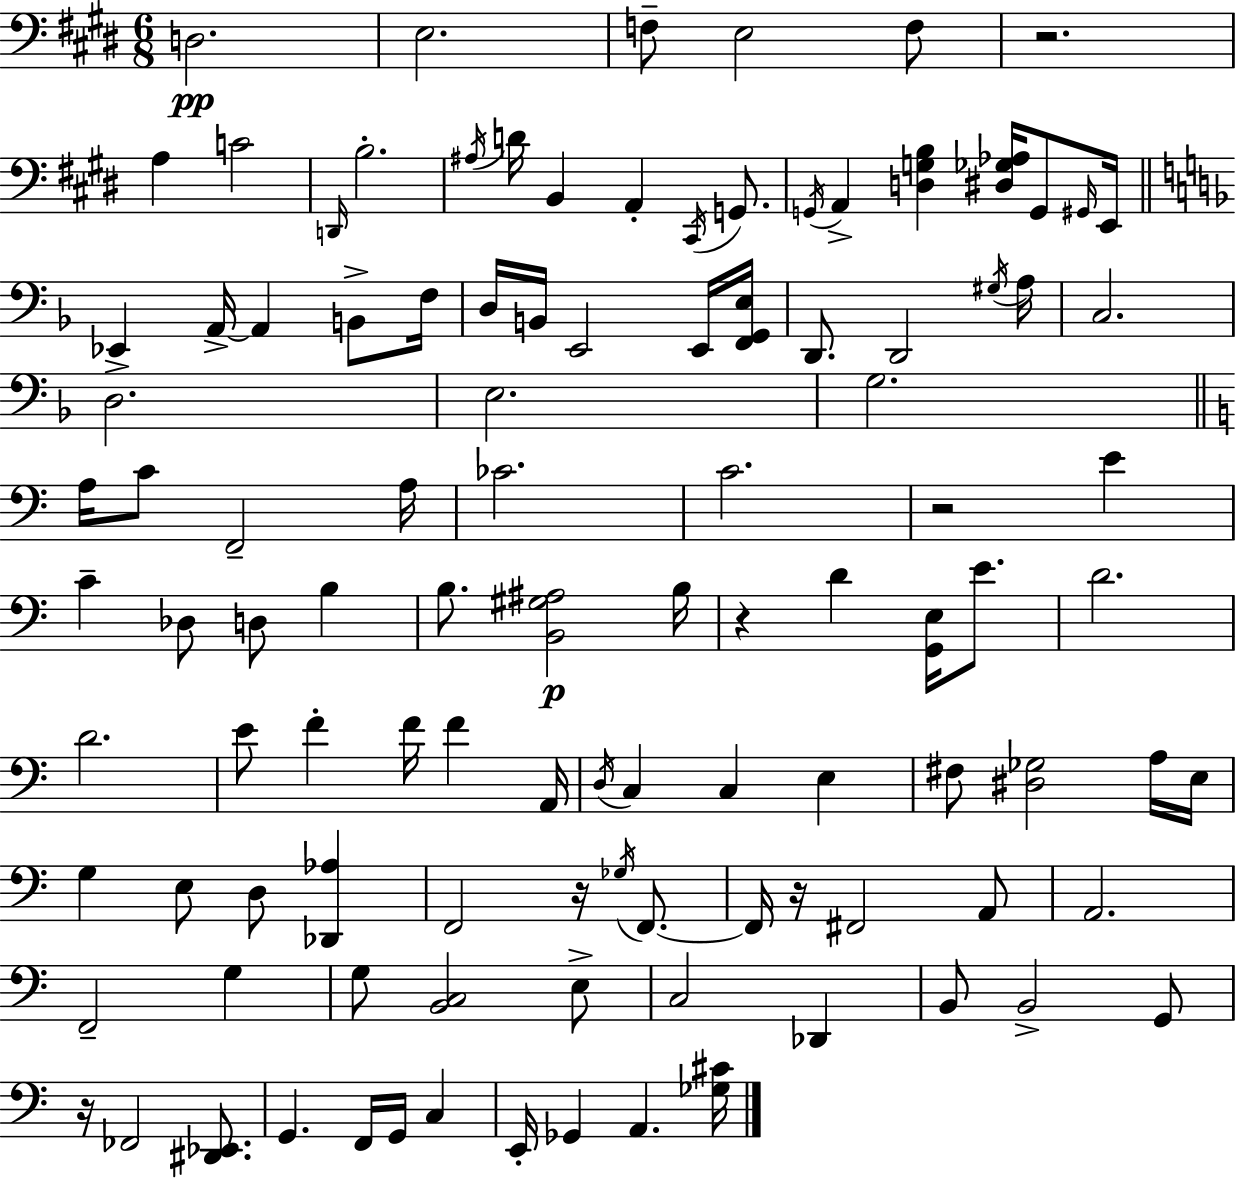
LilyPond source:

{
  \clef bass
  \numericTimeSignature
  \time 6/8
  \key e \major
  d2.\pp | e2. | f8-- e2 f8 | r2. | \break a4 c'2 | \grace { d,16 } b2.-. | \acciaccatura { ais16 } d'16 b,4 a,4-. \acciaccatura { cis,16 } g,8. | \acciaccatura { g,16 } a,4-> <d g b>4 <dis ges aes>16 g,8 \grace { gis,16 } e,16 | \break \bar "||" \break \key d \minor ees,4-> a,16->~ a,4 b,8-> f16 | d16 b,16 e,2 e,16 <f, g, e>16 | d,8. d,2 \acciaccatura { gis16 } a16 | c2. | \break d2. | e2. | g2. | \bar "||" \break \key a \minor a16 c'8 f,2-- a16 | ces'2. | c'2. | r2 e'4 | \break c'4-- des8 d8 b4 | b8. <b, gis ais>2\p b16 | r4 d'4 <g, e>16 e'8. | d'2. | \break d'2. | e'8 f'4-. f'16 f'4 a,16 | \acciaccatura { d16 } c4 c4 e4 | fis8 <dis ges>2 a16 e16 | \break g4 e8 d8 <des, aes>4 | f,2 r16 \acciaccatura { ges16 } f,8.~ | f,16 r16 fis,2 a,8 | a,2. | \break f,2-- g4 | g8 <b, c>2 e8-> | c2 des,4 | b,8 b,2-> g,8 | \break r16 fes,2 <dis, ees,>8. | g,4. f,16 g,16 c4 | e,16-. ges,4 a,4. <ges cis'>16 | \bar "|."
}